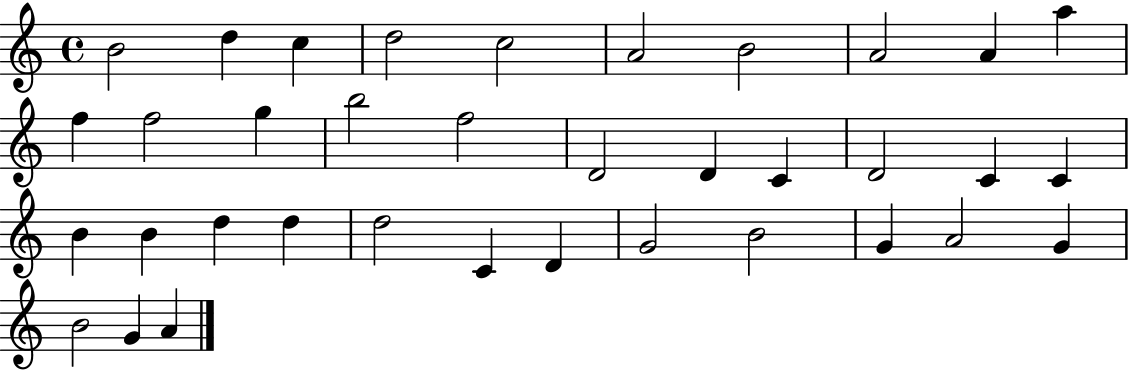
X:1
T:
M:C
L:1/8
K:C
B4 d2 c2 | d4 c4 | A4 B4 | A4 A2 a2 |
f2 f4 g2 | b4 f4 | D4 D2 C2 | D4 C2 C2 |
B2 B2 d2 d2 | d4 C2 D2 | G4 B4 | G2 A4 G2 |
B4 G2 A2 |]